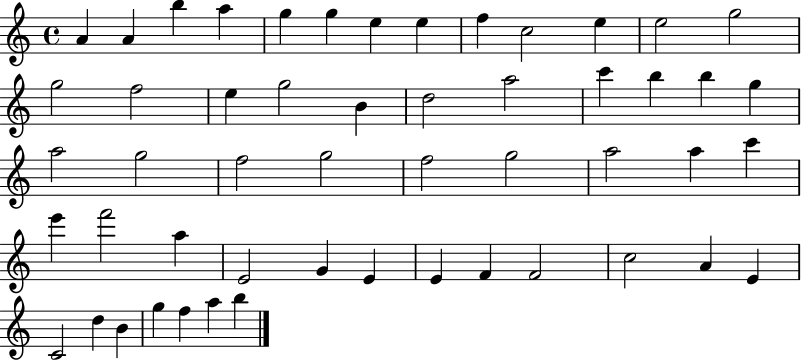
A4/q A4/q B5/q A5/q G5/q G5/q E5/q E5/q F5/q C5/h E5/q E5/h G5/h G5/h F5/h E5/q G5/h B4/q D5/h A5/h C6/q B5/q B5/q G5/q A5/h G5/h F5/h G5/h F5/h G5/h A5/h A5/q C6/q E6/q F6/h A5/q E4/h G4/q E4/q E4/q F4/q F4/h C5/h A4/q E4/q C4/h D5/q B4/q G5/q F5/q A5/q B5/q